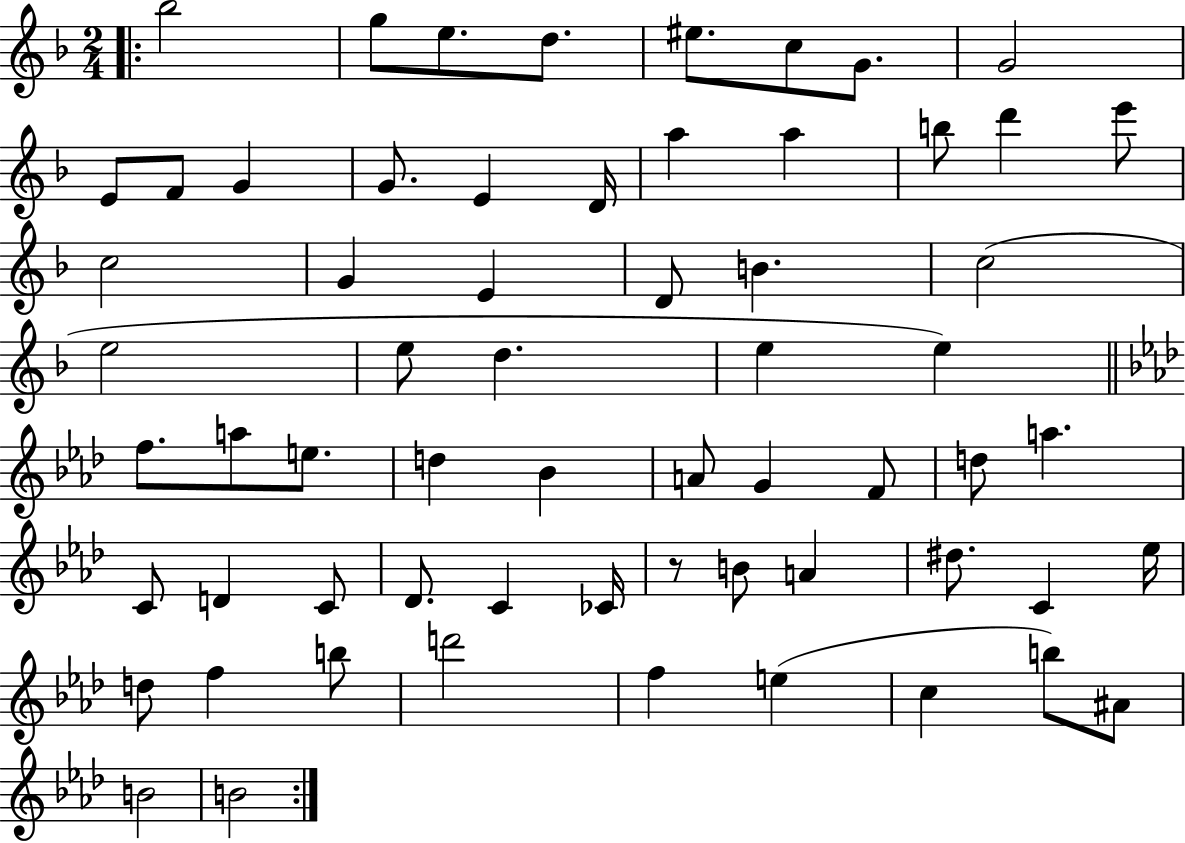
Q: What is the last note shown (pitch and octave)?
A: B4